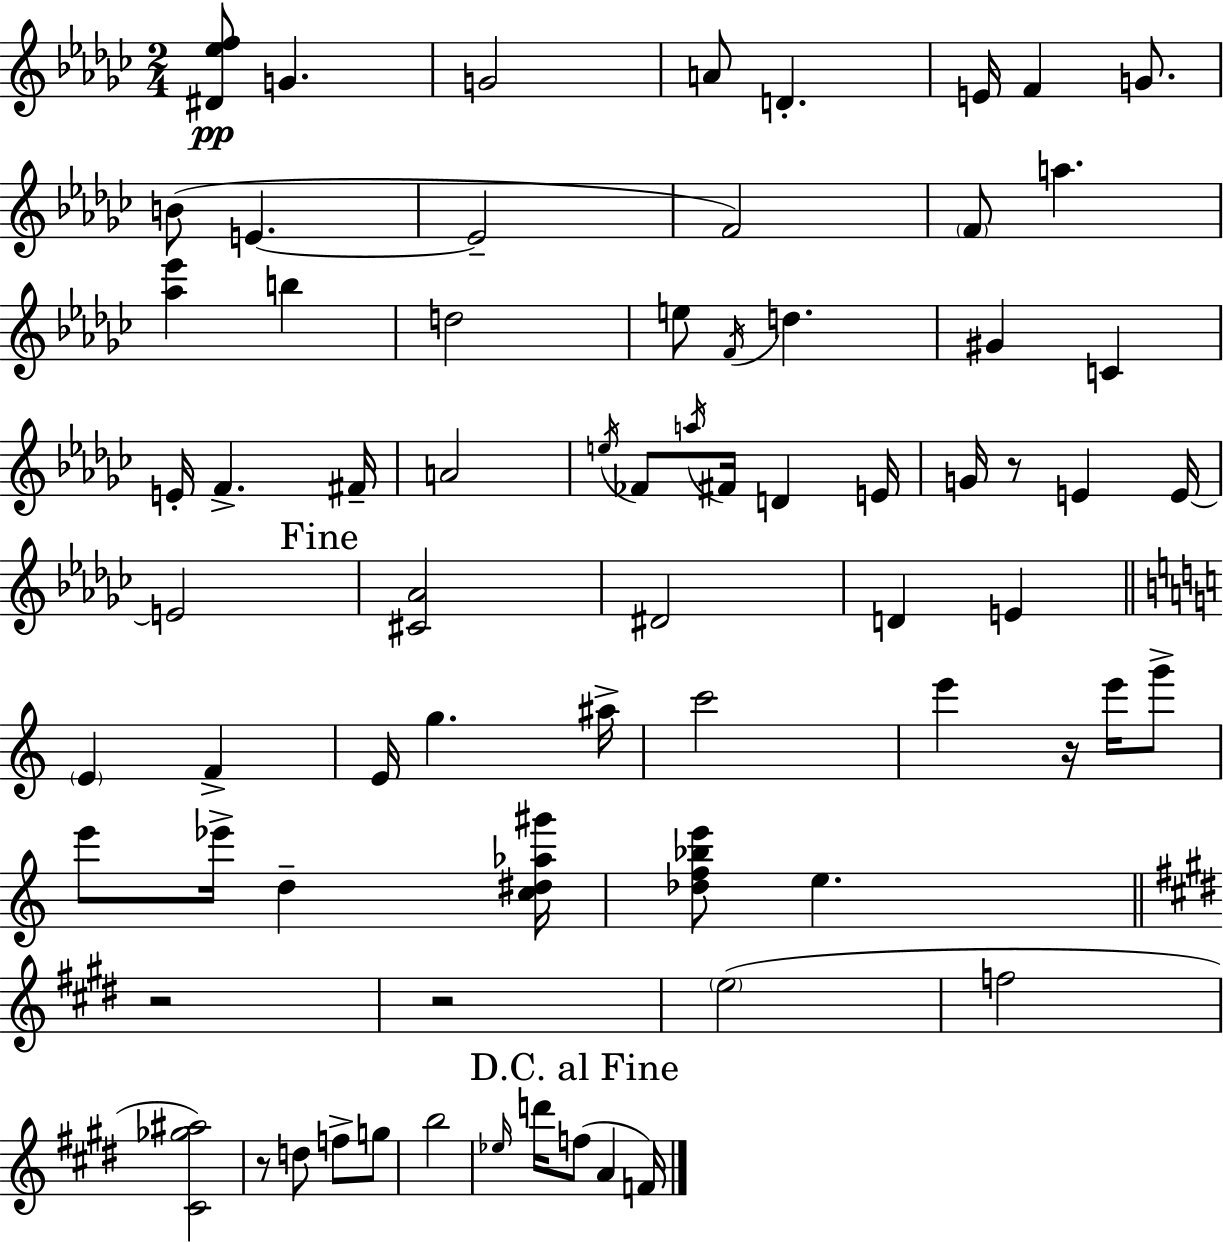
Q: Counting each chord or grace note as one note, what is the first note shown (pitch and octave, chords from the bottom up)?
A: [D#4,Eb5,F5]